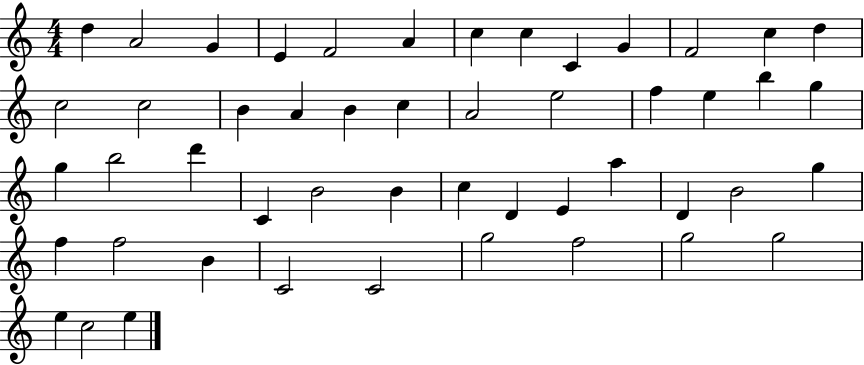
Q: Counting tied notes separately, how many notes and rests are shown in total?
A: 50